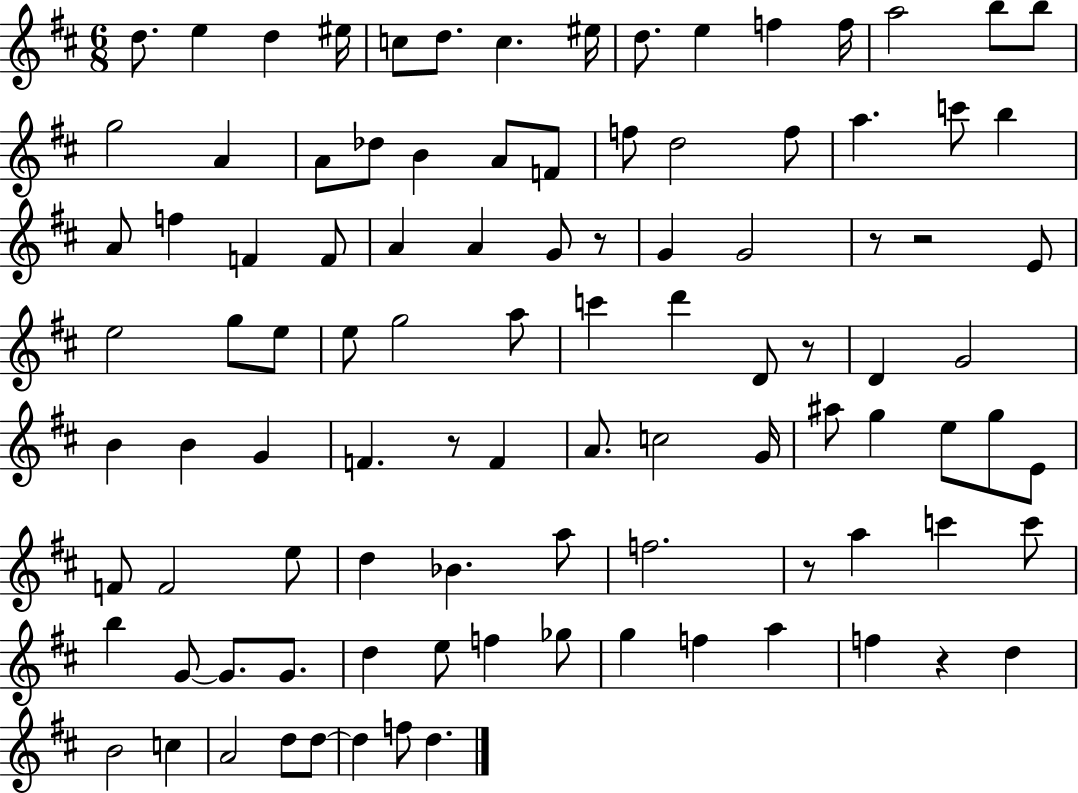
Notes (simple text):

D5/e. E5/q D5/q E#5/s C5/e D5/e. C5/q. E#5/s D5/e. E5/q F5/q F5/s A5/h B5/e B5/e G5/h A4/q A4/e Db5/e B4/q A4/e F4/e F5/e D5/h F5/e A5/q. C6/e B5/q A4/e F5/q F4/q F4/e A4/q A4/q G4/e R/e G4/q G4/h R/e R/h E4/e E5/h G5/e E5/e E5/e G5/h A5/e C6/q D6/q D4/e R/e D4/q G4/h B4/q B4/q G4/q F4/q. R/e F4/q A4/e. C5/h G4/s A#5/e G5/q E5/e G5/e E4/e F4/e F4/h E5/e D5/q Bb4/q. A5/e F5/h. R/e A5/q C6/q C6/e B5/q G4/e G4/e. G4/e. D5/q E5/e F5/q Gb5/e G5/q F5/q A5/q F5/q R/q D5/q B4/h C5/q A4/h D5/e D5/e D5/q F5/e D5/q.